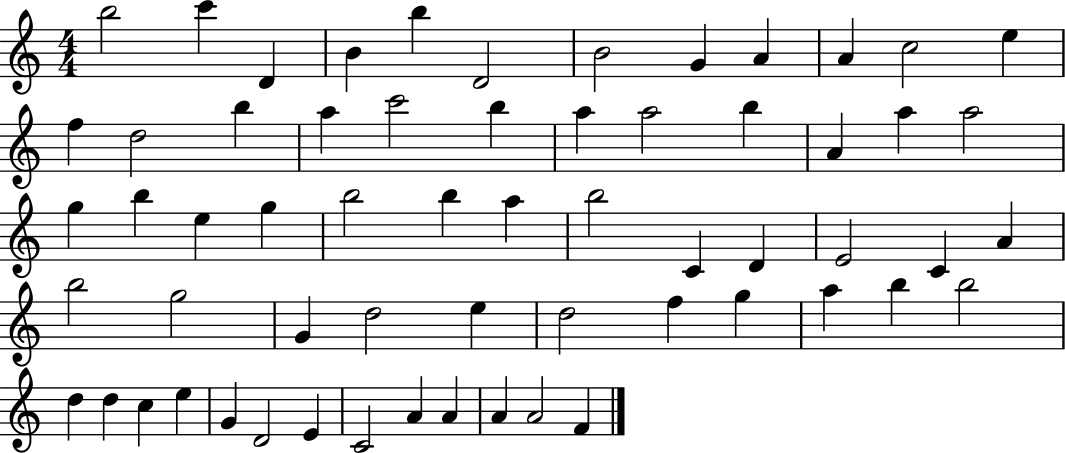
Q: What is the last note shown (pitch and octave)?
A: F4